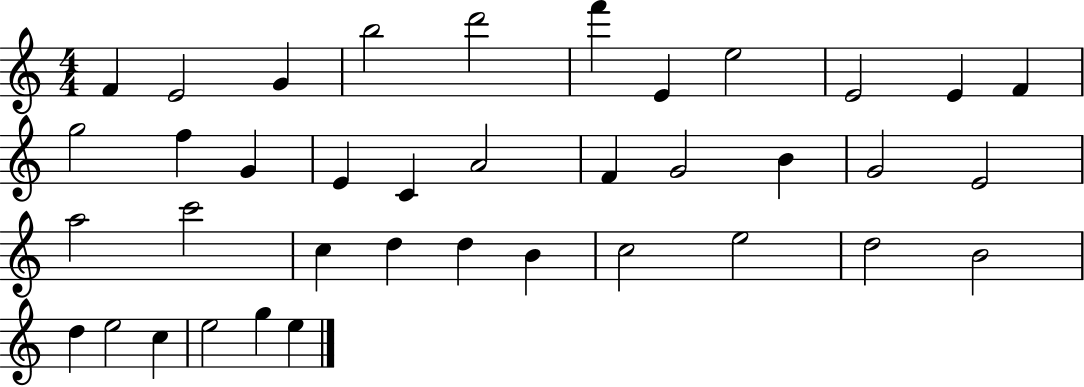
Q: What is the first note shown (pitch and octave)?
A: F4